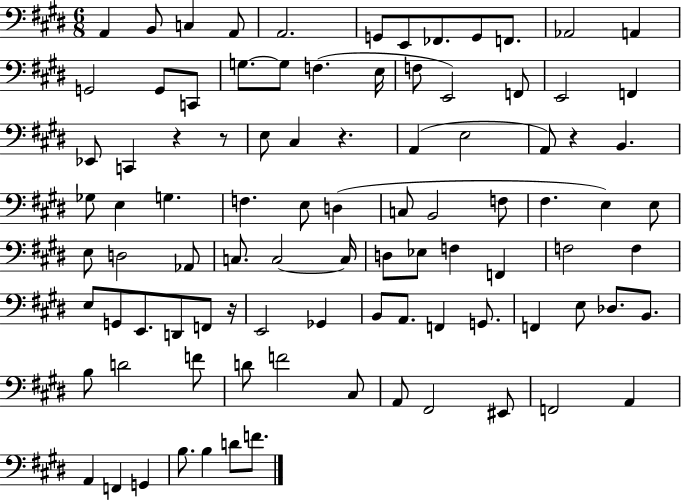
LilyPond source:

{
  \clef bass
  \numericTimeSignature
  \time 6/8
  \key e \major
  a,4 b,8 c4 a,8 | a,2. | g,8 e,8 fes,8. g,8 f,8. | aes,2 a,4 | \break g,2 g,8 c,8 | g8.~ g8 f4.( e16 | f8 e,2) f,8 | e,2 f,4 | \break ees,8 c,4 r4 r8 | e8 cis4 r4. | a,4( e2 | a,8) r4 b,4. | \break ges8 e4 g4. | f4. e8 d4( | c8 b,2 f8 | fis4. e4) e8 | \break e8 d2 aes,8 | c8. c2~ c16 | d8 ees8 f4 f,4 | f2 f4 | \break e8 g,8 e,8. d,8 f,8 r16 | e,2 ges,4 | b,8 a,8. f,4 g,8. | f,4 e8 des8. b,8. | \break b8 d'2 f'8 | d'8 f'2 cis8 | a,8 fis,2 eis,8 | f,2 a,4 | \break a,4 f,4 g,4 | b8. b4 d'8 f'8. | \bar "|."
}